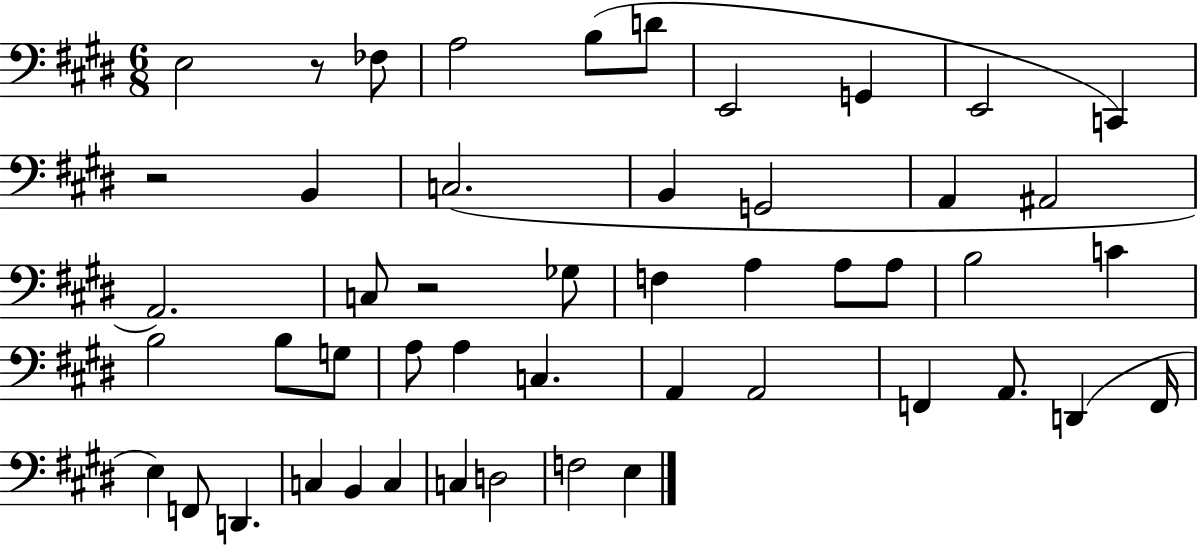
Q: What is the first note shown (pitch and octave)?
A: E3